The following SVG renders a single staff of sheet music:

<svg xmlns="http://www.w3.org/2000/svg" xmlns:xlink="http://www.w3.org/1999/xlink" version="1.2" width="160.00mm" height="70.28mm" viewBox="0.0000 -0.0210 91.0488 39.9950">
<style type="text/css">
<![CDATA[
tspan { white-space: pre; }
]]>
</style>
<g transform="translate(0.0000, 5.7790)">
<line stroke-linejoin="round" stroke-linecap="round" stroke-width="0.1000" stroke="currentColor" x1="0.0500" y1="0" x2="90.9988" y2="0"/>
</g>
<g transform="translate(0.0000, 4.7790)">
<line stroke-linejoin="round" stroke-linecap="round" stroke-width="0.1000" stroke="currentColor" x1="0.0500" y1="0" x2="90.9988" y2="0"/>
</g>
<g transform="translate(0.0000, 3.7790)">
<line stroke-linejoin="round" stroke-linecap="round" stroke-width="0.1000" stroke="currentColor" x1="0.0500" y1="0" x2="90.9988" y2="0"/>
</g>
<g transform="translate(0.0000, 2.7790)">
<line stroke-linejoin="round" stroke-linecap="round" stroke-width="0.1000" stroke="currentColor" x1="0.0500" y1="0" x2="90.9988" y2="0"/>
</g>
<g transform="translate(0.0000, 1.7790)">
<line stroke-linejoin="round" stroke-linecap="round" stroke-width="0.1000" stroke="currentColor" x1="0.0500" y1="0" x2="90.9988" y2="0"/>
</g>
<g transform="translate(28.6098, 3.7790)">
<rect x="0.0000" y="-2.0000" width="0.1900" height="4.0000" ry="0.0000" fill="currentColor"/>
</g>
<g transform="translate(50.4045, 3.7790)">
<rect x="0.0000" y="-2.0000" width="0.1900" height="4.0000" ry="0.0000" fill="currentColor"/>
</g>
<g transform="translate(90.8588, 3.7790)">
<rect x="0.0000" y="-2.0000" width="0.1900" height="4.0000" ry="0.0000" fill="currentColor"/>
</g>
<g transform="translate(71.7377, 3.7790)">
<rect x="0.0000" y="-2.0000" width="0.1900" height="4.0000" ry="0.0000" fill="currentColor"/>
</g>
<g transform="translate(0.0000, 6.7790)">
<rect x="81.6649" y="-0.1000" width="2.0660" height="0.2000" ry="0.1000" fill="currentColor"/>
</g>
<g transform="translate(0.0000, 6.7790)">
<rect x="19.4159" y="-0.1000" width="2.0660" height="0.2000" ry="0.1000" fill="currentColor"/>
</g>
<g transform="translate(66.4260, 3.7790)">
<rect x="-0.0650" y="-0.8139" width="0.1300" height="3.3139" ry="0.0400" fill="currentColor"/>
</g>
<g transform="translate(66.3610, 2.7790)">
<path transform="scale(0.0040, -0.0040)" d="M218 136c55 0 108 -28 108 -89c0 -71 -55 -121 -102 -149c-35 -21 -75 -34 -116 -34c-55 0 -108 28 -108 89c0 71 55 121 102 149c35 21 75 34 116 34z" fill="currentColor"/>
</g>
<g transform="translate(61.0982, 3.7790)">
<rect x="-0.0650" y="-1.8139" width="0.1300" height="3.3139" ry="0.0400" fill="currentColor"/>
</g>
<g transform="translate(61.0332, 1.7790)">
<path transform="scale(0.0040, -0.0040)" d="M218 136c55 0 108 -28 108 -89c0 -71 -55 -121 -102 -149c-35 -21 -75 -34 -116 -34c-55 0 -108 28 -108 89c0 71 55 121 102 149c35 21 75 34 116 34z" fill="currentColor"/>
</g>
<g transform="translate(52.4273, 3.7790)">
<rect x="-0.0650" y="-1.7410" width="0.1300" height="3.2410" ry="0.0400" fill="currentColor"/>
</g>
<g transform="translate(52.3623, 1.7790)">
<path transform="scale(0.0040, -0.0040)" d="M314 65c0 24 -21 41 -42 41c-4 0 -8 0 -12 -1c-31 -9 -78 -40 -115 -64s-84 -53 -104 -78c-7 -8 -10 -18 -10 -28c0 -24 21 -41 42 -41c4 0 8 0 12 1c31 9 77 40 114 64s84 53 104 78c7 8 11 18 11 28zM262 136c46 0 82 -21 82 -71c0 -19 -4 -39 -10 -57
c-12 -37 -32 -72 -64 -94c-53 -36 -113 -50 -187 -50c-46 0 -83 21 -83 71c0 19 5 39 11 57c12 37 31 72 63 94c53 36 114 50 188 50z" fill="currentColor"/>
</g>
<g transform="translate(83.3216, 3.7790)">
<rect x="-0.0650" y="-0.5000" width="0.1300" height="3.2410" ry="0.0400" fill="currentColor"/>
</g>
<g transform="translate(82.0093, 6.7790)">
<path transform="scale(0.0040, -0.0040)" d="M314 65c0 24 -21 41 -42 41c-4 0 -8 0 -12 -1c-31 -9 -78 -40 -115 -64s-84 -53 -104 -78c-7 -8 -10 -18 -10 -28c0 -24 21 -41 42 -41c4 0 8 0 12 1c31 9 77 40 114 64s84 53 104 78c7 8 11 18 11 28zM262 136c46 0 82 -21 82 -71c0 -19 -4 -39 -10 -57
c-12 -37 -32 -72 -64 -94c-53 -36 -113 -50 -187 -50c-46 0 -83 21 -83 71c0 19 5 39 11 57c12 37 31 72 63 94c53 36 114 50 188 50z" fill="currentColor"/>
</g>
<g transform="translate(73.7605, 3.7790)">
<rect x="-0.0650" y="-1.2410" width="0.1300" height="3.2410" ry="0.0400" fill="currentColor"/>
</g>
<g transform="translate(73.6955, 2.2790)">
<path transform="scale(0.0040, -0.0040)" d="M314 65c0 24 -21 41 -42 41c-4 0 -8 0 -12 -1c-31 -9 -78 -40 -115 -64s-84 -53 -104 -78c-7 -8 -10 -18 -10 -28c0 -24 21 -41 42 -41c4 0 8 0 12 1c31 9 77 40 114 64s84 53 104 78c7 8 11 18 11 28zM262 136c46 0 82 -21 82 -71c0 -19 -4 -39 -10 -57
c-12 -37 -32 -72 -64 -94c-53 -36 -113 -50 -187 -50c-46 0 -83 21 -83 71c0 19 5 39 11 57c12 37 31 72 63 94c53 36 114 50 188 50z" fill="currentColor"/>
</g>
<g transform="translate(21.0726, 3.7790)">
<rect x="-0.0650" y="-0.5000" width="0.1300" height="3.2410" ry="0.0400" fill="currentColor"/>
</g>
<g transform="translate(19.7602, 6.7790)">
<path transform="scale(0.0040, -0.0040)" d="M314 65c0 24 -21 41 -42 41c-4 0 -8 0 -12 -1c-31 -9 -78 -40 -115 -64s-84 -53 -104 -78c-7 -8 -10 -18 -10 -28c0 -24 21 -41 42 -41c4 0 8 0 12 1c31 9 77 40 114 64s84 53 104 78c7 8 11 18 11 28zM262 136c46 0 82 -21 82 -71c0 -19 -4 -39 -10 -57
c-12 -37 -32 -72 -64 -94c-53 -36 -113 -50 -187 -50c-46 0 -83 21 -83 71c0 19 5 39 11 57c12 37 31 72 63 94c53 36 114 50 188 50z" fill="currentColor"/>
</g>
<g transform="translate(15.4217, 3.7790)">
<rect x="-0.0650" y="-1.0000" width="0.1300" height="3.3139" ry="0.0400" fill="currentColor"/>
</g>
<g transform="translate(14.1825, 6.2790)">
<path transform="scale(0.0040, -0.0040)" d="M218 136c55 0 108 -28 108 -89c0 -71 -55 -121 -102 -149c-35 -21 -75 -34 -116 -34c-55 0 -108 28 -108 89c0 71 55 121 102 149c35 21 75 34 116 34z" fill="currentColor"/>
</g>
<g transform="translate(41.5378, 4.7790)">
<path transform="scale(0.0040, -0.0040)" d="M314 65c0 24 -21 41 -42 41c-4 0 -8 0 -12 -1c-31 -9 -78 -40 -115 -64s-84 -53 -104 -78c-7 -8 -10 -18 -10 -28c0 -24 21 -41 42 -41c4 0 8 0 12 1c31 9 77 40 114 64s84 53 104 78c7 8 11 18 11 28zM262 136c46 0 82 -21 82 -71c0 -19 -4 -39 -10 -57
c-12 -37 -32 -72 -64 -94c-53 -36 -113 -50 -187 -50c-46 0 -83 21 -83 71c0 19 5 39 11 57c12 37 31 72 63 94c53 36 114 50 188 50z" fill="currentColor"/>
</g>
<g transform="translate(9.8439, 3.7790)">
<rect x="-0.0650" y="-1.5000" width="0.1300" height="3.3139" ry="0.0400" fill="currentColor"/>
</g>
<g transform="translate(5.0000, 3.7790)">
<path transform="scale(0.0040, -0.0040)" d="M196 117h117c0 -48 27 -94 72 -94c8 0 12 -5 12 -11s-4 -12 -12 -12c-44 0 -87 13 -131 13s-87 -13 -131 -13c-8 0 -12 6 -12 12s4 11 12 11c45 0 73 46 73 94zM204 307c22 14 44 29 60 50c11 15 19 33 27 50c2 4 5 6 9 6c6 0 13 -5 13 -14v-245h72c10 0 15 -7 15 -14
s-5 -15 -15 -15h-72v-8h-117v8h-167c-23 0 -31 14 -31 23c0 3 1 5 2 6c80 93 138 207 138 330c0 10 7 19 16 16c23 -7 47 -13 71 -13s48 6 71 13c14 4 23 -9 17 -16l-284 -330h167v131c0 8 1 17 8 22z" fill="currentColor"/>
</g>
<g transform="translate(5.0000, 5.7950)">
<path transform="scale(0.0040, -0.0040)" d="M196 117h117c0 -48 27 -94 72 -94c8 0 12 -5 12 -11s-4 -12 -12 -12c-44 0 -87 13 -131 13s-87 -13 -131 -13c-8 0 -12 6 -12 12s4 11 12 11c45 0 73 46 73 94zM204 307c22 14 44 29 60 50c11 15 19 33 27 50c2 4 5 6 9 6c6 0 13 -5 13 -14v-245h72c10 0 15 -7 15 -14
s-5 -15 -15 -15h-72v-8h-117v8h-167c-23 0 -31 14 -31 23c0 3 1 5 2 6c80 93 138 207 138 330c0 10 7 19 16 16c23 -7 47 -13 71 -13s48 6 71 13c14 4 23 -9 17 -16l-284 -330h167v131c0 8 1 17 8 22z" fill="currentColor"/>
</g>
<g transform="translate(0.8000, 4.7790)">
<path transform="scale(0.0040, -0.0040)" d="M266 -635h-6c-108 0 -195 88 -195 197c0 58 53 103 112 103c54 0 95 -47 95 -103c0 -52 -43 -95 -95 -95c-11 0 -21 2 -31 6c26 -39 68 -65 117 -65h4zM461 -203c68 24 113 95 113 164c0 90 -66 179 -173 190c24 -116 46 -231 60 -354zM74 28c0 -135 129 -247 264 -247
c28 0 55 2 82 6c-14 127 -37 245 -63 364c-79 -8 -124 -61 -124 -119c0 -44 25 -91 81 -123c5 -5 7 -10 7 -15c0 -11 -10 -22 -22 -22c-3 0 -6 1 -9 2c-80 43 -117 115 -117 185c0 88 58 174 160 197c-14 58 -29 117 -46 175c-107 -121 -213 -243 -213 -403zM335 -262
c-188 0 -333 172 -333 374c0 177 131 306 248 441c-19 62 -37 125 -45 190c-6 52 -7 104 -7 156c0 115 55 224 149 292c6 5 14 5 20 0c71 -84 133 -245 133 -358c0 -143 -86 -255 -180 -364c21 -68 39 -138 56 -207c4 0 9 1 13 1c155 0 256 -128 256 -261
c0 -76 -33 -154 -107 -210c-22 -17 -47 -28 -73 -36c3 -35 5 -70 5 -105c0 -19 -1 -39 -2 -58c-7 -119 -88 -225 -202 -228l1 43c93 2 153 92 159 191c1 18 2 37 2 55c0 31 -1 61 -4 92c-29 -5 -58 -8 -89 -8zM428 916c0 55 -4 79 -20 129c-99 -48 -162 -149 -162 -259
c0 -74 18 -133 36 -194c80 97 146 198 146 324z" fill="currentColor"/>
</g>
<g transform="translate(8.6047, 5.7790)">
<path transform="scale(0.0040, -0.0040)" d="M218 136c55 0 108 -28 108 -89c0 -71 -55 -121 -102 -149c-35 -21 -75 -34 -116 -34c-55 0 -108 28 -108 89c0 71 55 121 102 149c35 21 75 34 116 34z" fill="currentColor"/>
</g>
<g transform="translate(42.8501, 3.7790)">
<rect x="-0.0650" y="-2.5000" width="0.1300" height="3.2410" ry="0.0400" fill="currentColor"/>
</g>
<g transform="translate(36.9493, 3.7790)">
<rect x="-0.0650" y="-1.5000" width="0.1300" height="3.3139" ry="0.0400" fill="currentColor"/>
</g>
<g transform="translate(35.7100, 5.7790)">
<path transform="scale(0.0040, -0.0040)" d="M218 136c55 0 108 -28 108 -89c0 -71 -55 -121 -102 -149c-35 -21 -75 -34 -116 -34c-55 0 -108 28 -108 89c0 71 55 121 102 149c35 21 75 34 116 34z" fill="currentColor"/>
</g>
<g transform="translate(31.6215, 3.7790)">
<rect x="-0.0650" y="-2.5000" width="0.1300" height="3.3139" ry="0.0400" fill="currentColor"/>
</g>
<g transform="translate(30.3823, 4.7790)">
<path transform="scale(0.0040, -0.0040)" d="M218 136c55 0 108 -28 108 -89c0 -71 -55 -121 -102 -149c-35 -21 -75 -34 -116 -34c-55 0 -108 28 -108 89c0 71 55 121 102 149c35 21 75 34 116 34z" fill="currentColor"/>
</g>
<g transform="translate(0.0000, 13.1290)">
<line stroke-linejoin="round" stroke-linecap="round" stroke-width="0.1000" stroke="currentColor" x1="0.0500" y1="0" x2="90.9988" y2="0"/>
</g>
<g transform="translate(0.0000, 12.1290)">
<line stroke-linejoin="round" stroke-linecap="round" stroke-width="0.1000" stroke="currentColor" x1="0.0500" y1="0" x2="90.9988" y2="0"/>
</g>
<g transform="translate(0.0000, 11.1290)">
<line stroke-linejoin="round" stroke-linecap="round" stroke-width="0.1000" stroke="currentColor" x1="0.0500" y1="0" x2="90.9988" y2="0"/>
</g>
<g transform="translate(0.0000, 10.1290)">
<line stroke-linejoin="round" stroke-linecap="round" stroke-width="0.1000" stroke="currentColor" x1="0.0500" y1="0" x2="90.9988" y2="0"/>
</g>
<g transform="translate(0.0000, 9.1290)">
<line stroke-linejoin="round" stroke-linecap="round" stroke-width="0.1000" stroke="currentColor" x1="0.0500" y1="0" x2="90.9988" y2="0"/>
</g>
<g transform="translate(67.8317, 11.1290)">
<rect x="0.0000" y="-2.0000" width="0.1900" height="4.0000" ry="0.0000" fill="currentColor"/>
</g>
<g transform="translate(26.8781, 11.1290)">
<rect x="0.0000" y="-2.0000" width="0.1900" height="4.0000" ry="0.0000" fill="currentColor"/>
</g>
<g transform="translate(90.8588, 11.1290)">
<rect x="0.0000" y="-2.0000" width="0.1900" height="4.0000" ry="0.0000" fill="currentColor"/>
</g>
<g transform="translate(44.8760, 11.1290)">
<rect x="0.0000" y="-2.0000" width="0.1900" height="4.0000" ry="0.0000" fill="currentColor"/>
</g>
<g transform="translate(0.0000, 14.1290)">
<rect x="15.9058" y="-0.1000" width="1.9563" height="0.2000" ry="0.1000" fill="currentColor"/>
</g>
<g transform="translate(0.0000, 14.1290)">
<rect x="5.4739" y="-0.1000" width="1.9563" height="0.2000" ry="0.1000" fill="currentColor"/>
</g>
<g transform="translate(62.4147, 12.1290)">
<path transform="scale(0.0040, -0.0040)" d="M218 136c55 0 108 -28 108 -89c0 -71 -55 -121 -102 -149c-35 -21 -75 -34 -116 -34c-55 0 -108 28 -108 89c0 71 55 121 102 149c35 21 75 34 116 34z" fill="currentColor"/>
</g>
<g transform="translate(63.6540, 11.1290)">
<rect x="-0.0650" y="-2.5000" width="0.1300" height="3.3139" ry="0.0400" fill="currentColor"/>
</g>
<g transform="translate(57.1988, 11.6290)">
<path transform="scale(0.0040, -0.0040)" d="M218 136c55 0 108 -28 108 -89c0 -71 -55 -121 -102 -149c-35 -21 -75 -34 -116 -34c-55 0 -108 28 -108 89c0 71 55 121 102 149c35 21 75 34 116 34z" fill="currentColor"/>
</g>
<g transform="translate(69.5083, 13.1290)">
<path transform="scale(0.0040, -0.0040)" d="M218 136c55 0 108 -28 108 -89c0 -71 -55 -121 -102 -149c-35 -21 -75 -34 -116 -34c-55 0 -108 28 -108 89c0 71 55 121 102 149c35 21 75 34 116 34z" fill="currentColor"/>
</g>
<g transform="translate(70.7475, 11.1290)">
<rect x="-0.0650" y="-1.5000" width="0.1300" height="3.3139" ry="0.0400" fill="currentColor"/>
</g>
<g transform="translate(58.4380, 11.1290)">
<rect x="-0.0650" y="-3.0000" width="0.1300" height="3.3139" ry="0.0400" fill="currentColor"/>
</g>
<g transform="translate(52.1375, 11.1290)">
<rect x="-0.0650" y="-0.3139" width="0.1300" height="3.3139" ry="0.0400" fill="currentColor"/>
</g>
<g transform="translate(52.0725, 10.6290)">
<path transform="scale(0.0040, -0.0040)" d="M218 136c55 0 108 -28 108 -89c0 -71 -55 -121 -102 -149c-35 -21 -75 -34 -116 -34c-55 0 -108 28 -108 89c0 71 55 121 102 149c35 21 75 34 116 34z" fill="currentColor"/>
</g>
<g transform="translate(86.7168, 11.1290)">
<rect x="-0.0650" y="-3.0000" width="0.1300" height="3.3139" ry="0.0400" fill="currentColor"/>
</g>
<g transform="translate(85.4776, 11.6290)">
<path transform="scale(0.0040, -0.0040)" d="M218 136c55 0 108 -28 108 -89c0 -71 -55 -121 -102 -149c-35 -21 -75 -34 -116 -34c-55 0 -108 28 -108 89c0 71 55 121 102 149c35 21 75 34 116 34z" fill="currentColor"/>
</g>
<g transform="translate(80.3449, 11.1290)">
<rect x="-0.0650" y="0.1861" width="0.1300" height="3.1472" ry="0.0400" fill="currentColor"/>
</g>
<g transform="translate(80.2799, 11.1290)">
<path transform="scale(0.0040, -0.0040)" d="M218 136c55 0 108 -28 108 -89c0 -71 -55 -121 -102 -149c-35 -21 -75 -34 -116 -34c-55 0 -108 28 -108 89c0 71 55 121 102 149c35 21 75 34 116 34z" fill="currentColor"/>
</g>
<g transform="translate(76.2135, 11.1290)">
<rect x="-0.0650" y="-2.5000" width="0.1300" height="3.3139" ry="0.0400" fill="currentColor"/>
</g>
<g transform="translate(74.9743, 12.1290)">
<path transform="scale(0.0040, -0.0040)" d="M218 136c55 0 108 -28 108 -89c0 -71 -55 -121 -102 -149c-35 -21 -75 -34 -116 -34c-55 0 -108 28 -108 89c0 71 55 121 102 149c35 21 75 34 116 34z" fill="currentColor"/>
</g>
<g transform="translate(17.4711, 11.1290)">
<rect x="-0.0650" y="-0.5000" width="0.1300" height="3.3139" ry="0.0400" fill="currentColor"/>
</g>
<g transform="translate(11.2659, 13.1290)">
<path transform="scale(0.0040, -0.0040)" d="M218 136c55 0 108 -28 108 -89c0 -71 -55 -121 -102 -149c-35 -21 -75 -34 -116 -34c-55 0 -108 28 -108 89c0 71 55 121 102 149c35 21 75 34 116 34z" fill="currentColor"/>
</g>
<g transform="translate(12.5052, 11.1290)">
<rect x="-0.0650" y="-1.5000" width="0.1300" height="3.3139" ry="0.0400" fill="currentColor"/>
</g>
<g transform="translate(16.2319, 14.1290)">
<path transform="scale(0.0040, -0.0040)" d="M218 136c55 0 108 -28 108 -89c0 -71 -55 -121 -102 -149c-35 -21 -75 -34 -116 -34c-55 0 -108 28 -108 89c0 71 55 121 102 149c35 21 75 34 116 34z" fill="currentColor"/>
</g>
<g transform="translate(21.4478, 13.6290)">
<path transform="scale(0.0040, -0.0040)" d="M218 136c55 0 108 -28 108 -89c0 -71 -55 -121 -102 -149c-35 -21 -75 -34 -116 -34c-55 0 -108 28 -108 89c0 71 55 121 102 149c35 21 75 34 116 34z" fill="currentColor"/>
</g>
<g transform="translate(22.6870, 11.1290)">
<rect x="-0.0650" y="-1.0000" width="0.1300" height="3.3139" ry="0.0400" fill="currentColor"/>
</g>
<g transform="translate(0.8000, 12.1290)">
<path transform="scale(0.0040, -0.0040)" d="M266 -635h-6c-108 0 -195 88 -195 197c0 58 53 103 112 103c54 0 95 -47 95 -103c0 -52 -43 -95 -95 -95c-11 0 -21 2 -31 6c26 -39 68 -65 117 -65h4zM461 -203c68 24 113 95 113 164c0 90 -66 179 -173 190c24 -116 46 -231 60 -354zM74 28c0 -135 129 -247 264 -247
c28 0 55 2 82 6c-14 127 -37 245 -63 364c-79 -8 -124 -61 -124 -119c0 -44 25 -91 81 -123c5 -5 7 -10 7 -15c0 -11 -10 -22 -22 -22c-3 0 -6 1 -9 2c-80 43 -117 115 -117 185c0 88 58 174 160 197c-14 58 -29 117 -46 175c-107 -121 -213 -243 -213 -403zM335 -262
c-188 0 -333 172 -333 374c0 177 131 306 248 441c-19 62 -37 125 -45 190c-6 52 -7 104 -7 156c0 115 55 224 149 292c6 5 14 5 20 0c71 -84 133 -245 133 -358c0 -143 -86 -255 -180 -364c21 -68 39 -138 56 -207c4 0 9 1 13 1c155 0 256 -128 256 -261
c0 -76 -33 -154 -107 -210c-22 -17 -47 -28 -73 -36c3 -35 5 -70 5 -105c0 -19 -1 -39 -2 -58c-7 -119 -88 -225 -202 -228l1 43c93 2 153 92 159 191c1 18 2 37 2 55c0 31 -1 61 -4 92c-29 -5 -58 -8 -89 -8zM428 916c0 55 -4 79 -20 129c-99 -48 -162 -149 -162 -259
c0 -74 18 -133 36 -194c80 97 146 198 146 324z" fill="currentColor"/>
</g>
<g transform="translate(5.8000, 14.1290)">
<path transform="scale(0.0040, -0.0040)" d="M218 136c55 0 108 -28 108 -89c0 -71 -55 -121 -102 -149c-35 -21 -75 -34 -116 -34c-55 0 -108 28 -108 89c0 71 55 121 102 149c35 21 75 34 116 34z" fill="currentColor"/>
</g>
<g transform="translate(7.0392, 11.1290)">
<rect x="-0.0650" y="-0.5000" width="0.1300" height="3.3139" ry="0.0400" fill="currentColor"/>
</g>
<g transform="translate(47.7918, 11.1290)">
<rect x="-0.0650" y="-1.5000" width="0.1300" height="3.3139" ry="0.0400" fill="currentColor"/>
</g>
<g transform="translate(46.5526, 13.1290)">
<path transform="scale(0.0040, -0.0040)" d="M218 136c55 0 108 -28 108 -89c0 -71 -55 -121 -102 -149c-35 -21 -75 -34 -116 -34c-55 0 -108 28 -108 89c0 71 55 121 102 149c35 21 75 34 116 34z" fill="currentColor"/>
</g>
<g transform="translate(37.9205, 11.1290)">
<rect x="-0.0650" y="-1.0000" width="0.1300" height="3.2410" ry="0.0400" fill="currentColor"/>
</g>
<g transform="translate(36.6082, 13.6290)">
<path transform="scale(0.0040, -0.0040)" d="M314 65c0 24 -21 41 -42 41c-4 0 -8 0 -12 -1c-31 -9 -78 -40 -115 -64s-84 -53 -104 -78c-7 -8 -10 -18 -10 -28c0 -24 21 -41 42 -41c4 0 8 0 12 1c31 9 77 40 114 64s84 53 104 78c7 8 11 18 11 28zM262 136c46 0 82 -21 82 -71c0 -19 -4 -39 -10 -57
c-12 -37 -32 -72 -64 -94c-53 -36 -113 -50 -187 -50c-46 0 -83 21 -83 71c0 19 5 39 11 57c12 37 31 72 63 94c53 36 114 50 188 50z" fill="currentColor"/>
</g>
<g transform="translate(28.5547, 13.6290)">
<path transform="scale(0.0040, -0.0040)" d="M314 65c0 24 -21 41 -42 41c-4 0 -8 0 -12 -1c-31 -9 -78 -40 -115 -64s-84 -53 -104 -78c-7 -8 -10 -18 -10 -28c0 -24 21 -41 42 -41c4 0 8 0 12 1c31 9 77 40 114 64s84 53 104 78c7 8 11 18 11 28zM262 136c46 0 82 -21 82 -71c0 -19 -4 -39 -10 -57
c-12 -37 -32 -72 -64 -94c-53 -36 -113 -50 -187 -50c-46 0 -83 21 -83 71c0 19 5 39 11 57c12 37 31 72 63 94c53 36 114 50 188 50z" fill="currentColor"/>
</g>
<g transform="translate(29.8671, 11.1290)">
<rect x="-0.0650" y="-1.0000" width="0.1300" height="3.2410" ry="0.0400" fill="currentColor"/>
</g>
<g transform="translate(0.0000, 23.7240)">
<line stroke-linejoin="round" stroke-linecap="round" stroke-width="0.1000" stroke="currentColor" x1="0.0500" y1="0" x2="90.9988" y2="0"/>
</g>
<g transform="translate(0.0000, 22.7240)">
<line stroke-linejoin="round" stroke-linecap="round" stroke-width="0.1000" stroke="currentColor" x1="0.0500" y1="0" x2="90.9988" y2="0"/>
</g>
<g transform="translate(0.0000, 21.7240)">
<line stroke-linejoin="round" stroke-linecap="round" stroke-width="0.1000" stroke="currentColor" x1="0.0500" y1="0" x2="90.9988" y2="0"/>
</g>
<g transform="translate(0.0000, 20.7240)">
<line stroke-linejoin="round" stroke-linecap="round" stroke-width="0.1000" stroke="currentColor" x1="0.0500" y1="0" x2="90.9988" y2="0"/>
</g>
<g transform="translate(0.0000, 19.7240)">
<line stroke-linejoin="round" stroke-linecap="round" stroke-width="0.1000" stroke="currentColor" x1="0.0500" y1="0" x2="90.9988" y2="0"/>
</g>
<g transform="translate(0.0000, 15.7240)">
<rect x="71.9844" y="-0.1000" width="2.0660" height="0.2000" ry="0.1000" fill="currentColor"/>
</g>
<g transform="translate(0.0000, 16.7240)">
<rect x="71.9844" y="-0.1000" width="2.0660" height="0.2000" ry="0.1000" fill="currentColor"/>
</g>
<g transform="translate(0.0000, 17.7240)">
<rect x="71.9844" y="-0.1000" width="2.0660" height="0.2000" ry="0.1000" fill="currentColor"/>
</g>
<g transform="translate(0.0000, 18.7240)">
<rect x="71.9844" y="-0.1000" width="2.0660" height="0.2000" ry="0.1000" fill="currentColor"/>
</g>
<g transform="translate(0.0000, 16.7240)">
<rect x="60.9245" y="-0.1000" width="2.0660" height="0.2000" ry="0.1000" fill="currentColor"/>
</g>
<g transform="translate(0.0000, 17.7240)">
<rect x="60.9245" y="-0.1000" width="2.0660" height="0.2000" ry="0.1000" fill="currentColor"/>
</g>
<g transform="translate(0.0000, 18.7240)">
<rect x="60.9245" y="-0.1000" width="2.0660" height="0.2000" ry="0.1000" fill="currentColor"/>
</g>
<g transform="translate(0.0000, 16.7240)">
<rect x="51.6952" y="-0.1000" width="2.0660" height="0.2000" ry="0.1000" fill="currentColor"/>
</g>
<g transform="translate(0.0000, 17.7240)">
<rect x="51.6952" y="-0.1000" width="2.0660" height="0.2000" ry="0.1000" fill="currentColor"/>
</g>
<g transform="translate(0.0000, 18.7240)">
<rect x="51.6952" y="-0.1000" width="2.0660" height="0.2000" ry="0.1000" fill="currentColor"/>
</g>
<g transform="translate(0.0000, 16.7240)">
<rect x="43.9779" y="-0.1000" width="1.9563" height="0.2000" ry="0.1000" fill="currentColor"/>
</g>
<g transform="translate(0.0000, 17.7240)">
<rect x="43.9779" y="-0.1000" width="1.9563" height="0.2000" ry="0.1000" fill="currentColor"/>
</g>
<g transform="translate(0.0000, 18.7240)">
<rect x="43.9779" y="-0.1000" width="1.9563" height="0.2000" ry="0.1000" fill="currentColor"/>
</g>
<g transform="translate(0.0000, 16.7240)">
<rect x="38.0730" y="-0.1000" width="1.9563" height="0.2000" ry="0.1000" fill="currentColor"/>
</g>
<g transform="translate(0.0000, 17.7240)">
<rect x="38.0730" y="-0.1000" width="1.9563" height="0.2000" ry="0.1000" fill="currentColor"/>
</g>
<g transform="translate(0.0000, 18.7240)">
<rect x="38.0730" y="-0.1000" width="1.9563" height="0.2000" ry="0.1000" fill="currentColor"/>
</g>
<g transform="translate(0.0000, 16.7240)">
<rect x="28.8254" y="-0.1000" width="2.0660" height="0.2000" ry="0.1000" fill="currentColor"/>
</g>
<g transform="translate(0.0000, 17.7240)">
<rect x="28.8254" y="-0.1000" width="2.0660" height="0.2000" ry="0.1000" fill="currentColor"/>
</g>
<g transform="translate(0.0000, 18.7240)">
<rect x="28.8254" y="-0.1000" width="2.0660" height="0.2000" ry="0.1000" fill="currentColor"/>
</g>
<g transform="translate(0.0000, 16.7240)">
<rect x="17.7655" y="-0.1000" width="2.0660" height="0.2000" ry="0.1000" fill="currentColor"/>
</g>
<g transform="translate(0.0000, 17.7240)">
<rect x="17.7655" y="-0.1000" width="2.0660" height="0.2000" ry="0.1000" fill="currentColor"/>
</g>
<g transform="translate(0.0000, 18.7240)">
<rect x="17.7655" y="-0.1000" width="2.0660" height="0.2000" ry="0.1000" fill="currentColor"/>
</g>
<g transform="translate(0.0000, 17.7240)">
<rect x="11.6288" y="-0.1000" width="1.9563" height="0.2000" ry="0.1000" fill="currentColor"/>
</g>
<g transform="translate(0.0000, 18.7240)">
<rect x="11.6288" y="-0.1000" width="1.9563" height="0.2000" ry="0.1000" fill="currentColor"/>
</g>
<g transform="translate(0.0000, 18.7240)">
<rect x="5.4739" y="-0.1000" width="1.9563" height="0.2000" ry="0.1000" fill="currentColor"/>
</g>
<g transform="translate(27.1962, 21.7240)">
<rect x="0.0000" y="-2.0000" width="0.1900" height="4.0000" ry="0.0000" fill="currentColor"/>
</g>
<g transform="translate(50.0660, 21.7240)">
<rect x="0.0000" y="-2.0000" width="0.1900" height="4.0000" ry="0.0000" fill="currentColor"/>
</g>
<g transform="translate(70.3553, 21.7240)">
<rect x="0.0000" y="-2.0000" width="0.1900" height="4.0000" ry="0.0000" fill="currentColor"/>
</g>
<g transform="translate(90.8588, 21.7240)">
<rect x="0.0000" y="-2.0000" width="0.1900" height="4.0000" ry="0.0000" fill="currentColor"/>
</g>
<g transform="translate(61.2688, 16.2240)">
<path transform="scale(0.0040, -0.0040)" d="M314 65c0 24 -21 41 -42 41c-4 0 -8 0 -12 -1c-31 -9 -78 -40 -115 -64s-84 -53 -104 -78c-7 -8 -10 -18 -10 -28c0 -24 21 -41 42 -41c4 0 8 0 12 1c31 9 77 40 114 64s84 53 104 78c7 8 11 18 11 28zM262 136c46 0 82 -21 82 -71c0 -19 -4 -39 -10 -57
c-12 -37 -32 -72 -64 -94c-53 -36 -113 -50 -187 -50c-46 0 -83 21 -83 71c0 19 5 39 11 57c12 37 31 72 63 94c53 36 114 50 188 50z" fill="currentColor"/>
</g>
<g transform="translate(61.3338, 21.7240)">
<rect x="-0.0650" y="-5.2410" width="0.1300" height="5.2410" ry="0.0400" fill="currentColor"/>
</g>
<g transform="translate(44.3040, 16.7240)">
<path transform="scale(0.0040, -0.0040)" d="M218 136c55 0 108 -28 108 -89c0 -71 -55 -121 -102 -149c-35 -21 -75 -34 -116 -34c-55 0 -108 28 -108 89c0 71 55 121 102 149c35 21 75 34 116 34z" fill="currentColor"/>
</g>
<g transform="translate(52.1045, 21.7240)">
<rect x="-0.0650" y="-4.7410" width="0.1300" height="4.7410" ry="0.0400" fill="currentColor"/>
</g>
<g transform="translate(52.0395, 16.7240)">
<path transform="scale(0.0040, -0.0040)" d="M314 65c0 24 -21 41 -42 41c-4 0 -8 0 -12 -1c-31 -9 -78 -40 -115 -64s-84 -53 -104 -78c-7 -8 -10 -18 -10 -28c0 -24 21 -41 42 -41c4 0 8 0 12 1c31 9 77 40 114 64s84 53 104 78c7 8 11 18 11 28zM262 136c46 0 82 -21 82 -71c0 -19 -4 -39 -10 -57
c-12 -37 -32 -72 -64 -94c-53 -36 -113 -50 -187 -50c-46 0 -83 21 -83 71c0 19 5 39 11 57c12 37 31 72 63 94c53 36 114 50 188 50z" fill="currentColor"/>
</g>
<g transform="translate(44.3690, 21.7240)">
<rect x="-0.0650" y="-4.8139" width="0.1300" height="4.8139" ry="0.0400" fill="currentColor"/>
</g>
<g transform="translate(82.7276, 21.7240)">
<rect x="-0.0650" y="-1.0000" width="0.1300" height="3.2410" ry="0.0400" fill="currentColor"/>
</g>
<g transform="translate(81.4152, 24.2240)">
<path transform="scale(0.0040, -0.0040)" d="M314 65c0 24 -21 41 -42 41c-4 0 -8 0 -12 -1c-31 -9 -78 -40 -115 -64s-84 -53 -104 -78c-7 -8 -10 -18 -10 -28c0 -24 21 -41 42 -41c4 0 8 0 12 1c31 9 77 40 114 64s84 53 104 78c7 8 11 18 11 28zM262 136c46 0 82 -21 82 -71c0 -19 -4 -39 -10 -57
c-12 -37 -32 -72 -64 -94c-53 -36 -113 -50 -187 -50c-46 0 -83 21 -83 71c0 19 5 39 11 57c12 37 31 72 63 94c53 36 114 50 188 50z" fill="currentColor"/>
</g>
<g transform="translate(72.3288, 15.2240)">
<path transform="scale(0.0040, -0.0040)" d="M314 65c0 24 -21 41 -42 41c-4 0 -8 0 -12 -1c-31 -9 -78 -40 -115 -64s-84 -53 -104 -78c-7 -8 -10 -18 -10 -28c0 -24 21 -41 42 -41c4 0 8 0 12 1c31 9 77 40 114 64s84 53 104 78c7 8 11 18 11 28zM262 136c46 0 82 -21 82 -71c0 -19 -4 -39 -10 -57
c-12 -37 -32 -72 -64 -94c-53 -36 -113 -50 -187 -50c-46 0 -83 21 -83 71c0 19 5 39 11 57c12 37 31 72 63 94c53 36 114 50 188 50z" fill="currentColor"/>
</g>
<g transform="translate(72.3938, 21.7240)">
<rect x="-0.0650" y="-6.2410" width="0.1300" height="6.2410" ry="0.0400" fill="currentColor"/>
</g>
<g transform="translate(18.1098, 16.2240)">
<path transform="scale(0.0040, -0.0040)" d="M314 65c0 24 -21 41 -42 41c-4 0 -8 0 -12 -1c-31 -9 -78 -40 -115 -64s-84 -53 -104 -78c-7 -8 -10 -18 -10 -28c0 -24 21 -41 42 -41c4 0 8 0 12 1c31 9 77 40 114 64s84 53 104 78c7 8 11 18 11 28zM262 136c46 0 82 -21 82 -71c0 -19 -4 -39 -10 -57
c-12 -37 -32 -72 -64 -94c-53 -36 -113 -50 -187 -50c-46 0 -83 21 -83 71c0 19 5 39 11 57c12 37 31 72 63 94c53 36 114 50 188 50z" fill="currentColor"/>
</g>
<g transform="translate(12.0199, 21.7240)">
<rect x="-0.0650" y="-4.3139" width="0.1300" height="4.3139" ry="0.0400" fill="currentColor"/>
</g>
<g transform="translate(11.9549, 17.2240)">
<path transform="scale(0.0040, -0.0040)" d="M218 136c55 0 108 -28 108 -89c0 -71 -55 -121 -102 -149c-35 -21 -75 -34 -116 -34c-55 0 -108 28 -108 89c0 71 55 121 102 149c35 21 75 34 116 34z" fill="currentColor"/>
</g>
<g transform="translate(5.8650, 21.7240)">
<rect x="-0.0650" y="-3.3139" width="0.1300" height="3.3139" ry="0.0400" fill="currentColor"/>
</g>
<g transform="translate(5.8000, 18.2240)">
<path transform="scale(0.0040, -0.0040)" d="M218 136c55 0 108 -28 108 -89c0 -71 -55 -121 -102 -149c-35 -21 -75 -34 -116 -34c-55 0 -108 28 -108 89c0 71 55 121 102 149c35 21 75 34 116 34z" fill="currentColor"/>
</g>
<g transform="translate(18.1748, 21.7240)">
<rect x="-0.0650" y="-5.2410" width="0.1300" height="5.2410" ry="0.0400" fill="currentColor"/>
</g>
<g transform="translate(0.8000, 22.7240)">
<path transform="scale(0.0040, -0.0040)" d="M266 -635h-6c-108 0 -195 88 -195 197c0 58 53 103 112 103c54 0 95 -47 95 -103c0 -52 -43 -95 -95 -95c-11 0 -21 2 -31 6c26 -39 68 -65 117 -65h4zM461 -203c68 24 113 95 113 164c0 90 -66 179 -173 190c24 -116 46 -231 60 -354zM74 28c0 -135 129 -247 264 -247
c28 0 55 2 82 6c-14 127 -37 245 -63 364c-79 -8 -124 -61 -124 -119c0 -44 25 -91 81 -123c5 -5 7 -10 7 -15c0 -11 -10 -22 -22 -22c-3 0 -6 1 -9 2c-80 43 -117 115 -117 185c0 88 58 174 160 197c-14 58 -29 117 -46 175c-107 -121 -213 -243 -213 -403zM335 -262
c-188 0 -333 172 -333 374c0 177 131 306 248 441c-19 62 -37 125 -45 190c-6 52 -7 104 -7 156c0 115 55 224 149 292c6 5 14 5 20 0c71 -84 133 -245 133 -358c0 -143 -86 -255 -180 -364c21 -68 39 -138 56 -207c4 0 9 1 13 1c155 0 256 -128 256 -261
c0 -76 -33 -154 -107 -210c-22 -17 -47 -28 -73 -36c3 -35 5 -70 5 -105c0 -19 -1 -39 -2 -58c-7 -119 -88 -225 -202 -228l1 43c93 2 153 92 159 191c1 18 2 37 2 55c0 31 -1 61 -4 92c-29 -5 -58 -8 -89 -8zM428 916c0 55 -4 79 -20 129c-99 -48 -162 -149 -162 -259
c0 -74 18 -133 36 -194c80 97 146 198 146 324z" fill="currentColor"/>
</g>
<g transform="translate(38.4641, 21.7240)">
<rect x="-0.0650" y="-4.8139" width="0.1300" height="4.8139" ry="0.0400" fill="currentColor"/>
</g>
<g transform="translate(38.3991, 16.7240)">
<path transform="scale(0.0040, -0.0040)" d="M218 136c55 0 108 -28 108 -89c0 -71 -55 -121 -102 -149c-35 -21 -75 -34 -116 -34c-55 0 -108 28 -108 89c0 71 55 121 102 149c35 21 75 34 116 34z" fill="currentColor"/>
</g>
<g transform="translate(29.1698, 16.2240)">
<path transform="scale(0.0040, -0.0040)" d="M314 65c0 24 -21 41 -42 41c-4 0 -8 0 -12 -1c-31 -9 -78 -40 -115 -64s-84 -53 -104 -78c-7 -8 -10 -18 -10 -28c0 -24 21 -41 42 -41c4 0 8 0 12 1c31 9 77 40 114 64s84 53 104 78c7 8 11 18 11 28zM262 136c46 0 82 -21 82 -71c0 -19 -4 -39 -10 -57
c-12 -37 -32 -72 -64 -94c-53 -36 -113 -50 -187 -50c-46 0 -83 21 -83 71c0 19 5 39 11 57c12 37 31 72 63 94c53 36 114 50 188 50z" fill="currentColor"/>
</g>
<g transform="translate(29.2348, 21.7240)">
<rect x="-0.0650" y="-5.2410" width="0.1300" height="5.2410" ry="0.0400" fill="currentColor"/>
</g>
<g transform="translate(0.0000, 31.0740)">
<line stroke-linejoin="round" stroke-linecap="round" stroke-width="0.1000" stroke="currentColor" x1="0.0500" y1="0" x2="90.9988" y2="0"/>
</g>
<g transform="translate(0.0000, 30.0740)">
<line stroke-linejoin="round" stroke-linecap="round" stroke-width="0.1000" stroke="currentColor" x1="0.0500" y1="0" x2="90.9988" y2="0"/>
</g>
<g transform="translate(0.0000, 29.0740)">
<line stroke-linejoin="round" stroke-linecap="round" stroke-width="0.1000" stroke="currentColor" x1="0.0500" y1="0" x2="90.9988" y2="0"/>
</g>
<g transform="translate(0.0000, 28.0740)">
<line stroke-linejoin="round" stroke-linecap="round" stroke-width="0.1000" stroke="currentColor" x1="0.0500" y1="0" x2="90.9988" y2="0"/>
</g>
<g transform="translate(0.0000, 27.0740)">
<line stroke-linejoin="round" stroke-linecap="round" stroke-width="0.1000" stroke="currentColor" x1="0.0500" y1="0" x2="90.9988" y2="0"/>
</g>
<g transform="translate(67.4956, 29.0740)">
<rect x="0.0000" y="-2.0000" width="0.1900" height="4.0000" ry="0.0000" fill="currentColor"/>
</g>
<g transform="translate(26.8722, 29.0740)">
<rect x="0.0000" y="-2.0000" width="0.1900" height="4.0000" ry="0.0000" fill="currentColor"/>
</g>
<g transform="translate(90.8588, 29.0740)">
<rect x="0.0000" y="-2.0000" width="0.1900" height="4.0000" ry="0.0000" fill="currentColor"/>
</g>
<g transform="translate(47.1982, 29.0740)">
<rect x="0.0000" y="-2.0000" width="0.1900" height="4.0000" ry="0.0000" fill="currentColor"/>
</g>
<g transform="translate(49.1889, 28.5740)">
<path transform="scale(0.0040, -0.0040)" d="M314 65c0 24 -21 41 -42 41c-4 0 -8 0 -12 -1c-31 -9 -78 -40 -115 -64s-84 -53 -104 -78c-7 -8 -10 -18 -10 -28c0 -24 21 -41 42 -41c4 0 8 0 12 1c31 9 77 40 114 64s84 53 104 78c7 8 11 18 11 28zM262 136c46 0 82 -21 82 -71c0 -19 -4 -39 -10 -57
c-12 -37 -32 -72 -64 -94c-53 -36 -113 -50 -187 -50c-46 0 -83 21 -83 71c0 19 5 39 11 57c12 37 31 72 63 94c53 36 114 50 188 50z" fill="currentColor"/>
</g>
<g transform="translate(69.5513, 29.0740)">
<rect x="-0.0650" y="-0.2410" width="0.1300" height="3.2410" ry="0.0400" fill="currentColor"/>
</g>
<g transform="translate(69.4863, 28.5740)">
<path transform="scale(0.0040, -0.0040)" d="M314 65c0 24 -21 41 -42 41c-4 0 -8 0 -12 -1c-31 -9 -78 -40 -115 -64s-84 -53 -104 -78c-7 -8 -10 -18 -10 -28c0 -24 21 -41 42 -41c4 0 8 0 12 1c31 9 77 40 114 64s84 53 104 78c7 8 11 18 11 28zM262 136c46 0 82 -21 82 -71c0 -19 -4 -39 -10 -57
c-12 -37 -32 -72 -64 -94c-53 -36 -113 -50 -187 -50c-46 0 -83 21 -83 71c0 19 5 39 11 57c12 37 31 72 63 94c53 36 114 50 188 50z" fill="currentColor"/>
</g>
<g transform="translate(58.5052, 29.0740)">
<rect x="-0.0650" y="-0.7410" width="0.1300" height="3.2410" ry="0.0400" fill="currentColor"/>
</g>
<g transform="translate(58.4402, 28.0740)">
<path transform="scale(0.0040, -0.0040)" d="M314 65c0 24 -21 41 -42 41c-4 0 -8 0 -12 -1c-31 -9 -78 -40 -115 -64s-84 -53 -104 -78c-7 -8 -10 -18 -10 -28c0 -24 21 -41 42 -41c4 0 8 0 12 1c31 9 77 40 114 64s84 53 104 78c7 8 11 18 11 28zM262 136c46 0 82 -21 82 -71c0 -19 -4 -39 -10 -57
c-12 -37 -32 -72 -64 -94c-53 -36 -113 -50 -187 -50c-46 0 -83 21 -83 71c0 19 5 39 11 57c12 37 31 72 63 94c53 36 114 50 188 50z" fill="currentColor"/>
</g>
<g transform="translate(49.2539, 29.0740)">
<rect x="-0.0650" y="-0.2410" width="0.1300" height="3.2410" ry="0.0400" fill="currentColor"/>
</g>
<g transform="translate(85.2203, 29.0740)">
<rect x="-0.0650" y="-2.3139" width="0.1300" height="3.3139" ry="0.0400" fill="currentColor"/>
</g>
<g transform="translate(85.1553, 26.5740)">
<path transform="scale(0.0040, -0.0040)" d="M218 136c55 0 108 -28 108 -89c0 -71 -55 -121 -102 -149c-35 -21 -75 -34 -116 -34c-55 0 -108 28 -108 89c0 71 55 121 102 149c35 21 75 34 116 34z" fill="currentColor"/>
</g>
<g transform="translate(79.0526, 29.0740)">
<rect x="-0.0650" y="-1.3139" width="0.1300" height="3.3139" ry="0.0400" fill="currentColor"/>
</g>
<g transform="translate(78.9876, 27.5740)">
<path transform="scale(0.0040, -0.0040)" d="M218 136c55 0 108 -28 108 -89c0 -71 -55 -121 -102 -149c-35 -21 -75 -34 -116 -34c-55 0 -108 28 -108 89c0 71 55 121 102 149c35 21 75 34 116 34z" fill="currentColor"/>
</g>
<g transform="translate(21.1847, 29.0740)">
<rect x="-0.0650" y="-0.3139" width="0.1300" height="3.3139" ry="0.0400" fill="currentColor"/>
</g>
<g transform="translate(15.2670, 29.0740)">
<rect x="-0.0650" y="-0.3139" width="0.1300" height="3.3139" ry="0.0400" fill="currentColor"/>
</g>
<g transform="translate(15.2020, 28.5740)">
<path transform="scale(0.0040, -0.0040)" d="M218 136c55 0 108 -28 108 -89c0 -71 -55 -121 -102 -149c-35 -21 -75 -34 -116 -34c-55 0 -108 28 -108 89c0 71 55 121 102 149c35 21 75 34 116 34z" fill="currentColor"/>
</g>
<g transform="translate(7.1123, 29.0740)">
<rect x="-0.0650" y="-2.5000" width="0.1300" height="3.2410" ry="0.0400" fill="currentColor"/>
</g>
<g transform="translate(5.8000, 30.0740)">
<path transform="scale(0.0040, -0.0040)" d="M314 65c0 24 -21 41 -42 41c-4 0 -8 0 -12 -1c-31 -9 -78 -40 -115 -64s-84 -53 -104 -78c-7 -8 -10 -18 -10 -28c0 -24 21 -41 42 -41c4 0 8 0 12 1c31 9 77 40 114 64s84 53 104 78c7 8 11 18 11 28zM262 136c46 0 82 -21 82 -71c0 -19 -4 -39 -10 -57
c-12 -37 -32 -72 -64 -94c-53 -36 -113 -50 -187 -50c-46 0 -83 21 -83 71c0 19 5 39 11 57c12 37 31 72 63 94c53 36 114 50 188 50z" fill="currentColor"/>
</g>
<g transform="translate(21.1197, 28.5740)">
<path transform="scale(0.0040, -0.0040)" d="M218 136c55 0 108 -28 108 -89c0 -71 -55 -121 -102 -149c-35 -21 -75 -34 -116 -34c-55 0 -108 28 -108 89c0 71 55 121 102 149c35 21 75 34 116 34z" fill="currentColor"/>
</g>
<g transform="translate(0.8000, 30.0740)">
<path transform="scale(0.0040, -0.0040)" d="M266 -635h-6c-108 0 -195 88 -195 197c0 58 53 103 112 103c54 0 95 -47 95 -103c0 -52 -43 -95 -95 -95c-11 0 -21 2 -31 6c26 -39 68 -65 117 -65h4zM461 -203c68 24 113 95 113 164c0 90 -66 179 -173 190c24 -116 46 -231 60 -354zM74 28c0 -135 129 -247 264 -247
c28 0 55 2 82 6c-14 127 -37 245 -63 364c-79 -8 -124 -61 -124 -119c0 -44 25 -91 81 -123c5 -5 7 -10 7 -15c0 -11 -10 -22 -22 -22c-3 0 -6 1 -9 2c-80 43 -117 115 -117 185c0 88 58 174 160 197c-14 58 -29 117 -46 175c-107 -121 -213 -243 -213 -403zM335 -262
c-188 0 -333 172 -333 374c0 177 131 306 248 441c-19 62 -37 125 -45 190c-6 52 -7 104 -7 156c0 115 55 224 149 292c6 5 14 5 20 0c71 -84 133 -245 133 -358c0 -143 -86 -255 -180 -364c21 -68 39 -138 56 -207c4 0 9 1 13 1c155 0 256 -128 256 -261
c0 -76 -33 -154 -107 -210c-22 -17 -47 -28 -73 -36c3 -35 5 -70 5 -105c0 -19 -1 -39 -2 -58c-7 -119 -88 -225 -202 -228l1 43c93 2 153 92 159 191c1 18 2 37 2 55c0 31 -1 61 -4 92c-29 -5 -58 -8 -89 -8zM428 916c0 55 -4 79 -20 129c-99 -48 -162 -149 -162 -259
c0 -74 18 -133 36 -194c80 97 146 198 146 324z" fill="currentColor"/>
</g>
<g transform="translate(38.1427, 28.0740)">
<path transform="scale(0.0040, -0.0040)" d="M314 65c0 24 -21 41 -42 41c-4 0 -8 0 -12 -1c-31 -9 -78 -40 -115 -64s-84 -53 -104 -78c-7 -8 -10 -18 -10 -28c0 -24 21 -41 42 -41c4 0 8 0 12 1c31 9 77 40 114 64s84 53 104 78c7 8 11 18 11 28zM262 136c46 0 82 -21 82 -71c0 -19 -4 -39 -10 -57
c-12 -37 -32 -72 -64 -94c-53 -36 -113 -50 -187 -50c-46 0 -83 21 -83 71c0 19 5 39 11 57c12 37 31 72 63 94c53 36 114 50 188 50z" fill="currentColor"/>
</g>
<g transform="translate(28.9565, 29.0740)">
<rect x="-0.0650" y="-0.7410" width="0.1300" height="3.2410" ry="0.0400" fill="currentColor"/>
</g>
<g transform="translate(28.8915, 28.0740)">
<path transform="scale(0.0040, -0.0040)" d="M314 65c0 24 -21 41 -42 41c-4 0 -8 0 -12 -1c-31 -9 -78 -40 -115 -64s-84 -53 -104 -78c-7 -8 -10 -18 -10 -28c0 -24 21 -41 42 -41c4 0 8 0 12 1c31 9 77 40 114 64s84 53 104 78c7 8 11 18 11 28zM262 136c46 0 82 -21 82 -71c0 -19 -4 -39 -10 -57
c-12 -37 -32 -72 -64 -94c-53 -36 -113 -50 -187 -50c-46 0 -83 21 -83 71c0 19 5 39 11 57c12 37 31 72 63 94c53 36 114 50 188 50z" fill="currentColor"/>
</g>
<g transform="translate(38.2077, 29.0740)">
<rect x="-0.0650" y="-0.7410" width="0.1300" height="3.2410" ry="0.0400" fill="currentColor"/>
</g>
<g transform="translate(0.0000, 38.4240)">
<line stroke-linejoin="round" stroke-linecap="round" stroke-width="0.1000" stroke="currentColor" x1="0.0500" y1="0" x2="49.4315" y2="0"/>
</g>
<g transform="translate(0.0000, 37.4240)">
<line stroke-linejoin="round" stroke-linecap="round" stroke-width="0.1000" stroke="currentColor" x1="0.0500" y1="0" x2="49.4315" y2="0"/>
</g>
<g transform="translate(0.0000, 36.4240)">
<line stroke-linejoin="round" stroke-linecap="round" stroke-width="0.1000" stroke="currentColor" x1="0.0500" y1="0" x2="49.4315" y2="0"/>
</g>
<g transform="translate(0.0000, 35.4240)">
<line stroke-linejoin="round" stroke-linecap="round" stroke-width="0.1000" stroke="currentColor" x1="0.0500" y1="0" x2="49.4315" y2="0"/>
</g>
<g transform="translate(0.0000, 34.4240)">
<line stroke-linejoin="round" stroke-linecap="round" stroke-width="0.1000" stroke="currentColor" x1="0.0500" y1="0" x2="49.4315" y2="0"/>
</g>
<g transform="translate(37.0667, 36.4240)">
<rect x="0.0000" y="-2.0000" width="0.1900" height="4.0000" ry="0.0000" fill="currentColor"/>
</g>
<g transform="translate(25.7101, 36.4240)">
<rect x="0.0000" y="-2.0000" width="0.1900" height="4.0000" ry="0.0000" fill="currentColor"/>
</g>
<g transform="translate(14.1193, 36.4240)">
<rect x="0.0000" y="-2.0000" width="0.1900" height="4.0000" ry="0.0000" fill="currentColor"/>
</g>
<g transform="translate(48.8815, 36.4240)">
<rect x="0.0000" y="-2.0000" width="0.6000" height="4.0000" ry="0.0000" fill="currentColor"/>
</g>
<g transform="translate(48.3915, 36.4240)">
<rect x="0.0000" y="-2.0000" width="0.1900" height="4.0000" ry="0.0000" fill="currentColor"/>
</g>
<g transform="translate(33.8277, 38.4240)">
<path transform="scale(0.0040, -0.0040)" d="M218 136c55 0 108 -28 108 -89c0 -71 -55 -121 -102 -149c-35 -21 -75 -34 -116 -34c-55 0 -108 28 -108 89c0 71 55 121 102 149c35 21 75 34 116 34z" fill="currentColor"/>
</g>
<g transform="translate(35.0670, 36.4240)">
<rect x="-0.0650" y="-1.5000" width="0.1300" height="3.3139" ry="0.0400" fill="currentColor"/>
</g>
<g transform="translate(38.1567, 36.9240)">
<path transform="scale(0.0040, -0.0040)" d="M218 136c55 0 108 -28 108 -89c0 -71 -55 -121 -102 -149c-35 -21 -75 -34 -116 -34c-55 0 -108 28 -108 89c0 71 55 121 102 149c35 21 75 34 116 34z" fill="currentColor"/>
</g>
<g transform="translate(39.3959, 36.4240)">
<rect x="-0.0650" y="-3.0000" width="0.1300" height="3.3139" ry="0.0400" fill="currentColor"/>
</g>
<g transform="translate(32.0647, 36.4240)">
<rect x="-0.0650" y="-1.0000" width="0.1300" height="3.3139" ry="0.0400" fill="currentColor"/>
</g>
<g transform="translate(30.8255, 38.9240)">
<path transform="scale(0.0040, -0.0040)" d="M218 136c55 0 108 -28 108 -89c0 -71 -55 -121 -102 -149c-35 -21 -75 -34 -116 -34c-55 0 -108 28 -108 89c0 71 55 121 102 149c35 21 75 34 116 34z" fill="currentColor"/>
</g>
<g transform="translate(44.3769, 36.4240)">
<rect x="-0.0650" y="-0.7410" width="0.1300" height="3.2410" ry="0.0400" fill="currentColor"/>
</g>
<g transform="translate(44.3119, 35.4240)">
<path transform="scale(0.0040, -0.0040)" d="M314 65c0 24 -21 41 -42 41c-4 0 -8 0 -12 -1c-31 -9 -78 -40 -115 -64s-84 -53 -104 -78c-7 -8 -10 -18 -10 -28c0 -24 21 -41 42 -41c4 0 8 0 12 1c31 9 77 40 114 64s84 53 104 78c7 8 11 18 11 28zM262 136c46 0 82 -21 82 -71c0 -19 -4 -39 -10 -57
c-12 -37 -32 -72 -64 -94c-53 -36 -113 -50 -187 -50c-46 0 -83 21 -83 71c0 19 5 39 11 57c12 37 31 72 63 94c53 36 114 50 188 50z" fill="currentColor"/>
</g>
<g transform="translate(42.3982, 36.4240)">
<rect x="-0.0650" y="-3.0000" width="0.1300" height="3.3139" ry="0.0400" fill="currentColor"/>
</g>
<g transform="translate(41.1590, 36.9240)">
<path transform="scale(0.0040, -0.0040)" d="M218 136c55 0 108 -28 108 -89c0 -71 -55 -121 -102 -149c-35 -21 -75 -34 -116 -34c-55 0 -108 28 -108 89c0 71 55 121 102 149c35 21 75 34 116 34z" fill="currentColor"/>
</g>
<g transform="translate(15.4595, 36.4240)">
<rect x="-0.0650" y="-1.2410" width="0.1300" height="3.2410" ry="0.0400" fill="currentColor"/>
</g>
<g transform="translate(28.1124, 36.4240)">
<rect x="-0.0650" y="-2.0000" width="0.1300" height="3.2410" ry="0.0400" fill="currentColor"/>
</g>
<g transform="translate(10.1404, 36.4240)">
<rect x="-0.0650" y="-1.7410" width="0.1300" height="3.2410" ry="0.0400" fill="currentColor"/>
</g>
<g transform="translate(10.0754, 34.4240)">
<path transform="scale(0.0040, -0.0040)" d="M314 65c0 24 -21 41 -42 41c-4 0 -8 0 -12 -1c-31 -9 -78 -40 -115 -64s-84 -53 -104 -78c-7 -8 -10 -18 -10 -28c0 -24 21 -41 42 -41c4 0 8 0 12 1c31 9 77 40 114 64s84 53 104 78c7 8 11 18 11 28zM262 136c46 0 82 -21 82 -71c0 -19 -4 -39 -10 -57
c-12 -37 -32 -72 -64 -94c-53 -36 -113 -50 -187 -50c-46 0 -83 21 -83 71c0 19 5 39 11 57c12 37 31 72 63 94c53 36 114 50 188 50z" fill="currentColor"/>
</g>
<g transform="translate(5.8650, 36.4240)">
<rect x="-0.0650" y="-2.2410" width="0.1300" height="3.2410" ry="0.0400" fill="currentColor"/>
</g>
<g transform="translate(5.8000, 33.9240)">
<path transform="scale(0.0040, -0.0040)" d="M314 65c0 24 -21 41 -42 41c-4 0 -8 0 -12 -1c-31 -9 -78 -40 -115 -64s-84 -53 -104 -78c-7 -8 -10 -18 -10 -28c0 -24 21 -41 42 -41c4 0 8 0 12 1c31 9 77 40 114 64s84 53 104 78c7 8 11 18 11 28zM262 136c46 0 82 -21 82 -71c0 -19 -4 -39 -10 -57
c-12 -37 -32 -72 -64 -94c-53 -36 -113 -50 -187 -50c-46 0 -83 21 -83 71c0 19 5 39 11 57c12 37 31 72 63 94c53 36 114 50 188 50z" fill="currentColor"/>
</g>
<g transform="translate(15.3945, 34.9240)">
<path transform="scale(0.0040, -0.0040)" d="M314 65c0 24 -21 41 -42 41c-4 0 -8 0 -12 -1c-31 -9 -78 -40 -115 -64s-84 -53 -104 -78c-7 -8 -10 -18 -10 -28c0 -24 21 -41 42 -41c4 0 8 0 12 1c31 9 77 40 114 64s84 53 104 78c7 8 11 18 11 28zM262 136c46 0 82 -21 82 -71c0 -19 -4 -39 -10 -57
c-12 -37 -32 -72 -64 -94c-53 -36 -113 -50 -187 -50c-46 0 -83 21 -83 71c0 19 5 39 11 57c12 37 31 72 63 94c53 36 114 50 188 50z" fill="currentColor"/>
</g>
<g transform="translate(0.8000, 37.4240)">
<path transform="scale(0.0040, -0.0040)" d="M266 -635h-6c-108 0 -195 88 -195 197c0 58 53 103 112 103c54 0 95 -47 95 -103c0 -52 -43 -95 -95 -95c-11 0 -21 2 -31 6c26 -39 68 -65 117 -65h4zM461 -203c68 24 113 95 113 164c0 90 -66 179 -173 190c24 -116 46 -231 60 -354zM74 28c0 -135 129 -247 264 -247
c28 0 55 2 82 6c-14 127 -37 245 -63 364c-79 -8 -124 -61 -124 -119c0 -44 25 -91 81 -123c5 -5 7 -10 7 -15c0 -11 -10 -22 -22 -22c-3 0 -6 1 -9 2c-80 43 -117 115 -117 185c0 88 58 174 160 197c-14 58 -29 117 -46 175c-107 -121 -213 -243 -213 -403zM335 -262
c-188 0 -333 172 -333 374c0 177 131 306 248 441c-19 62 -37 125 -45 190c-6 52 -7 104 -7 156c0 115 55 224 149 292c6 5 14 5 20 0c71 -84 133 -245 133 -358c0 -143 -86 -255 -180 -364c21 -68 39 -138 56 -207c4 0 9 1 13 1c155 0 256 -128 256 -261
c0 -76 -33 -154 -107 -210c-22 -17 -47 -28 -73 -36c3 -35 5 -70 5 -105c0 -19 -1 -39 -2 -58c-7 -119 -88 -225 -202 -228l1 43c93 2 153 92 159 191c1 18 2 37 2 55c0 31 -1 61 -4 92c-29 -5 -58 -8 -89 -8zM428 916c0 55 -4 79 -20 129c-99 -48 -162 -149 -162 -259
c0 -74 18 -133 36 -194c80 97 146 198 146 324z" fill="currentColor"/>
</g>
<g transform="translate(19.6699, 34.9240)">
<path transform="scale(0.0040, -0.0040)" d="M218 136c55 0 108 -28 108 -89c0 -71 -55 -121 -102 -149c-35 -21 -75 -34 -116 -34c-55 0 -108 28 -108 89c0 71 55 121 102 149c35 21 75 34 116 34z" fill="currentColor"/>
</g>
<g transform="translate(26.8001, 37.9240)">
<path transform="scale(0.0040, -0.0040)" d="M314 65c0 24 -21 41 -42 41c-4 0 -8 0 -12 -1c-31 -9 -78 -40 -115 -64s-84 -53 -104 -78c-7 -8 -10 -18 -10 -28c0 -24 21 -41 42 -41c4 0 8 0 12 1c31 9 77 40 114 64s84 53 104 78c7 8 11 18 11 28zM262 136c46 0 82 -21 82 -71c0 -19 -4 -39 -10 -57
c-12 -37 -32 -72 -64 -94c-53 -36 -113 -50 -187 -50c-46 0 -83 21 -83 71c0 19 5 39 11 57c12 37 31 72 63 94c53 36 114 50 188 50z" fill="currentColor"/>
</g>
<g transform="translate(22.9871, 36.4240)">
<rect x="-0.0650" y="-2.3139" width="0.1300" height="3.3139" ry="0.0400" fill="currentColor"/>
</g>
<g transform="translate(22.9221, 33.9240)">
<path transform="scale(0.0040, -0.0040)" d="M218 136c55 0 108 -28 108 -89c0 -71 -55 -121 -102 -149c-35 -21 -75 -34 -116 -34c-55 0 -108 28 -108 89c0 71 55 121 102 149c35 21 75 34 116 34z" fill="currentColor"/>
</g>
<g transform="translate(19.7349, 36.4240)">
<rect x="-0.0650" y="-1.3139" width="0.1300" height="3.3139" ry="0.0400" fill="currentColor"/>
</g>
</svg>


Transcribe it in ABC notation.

X:1
T:
M:4/4
L:1/8
K:C
E2 D2 C4 | G2 E2 G4 | f4 f2 d2 | e4 C4 |
C2 E2 C2 D2 | D4 D4 | E2 c2 A2 G2 | E2 G2 B2 A2 |
b2 d'2 f'4 | f'4 e'2 e'2 | e'4 f'4 | a'4 D4 |
G4 c2 c2 | d4 d4 | c4 d4 | c4 e2 g2 |
g4 f4 | e4 e2 g2 | F4 D2 E2 | A2 A2 d4 |]